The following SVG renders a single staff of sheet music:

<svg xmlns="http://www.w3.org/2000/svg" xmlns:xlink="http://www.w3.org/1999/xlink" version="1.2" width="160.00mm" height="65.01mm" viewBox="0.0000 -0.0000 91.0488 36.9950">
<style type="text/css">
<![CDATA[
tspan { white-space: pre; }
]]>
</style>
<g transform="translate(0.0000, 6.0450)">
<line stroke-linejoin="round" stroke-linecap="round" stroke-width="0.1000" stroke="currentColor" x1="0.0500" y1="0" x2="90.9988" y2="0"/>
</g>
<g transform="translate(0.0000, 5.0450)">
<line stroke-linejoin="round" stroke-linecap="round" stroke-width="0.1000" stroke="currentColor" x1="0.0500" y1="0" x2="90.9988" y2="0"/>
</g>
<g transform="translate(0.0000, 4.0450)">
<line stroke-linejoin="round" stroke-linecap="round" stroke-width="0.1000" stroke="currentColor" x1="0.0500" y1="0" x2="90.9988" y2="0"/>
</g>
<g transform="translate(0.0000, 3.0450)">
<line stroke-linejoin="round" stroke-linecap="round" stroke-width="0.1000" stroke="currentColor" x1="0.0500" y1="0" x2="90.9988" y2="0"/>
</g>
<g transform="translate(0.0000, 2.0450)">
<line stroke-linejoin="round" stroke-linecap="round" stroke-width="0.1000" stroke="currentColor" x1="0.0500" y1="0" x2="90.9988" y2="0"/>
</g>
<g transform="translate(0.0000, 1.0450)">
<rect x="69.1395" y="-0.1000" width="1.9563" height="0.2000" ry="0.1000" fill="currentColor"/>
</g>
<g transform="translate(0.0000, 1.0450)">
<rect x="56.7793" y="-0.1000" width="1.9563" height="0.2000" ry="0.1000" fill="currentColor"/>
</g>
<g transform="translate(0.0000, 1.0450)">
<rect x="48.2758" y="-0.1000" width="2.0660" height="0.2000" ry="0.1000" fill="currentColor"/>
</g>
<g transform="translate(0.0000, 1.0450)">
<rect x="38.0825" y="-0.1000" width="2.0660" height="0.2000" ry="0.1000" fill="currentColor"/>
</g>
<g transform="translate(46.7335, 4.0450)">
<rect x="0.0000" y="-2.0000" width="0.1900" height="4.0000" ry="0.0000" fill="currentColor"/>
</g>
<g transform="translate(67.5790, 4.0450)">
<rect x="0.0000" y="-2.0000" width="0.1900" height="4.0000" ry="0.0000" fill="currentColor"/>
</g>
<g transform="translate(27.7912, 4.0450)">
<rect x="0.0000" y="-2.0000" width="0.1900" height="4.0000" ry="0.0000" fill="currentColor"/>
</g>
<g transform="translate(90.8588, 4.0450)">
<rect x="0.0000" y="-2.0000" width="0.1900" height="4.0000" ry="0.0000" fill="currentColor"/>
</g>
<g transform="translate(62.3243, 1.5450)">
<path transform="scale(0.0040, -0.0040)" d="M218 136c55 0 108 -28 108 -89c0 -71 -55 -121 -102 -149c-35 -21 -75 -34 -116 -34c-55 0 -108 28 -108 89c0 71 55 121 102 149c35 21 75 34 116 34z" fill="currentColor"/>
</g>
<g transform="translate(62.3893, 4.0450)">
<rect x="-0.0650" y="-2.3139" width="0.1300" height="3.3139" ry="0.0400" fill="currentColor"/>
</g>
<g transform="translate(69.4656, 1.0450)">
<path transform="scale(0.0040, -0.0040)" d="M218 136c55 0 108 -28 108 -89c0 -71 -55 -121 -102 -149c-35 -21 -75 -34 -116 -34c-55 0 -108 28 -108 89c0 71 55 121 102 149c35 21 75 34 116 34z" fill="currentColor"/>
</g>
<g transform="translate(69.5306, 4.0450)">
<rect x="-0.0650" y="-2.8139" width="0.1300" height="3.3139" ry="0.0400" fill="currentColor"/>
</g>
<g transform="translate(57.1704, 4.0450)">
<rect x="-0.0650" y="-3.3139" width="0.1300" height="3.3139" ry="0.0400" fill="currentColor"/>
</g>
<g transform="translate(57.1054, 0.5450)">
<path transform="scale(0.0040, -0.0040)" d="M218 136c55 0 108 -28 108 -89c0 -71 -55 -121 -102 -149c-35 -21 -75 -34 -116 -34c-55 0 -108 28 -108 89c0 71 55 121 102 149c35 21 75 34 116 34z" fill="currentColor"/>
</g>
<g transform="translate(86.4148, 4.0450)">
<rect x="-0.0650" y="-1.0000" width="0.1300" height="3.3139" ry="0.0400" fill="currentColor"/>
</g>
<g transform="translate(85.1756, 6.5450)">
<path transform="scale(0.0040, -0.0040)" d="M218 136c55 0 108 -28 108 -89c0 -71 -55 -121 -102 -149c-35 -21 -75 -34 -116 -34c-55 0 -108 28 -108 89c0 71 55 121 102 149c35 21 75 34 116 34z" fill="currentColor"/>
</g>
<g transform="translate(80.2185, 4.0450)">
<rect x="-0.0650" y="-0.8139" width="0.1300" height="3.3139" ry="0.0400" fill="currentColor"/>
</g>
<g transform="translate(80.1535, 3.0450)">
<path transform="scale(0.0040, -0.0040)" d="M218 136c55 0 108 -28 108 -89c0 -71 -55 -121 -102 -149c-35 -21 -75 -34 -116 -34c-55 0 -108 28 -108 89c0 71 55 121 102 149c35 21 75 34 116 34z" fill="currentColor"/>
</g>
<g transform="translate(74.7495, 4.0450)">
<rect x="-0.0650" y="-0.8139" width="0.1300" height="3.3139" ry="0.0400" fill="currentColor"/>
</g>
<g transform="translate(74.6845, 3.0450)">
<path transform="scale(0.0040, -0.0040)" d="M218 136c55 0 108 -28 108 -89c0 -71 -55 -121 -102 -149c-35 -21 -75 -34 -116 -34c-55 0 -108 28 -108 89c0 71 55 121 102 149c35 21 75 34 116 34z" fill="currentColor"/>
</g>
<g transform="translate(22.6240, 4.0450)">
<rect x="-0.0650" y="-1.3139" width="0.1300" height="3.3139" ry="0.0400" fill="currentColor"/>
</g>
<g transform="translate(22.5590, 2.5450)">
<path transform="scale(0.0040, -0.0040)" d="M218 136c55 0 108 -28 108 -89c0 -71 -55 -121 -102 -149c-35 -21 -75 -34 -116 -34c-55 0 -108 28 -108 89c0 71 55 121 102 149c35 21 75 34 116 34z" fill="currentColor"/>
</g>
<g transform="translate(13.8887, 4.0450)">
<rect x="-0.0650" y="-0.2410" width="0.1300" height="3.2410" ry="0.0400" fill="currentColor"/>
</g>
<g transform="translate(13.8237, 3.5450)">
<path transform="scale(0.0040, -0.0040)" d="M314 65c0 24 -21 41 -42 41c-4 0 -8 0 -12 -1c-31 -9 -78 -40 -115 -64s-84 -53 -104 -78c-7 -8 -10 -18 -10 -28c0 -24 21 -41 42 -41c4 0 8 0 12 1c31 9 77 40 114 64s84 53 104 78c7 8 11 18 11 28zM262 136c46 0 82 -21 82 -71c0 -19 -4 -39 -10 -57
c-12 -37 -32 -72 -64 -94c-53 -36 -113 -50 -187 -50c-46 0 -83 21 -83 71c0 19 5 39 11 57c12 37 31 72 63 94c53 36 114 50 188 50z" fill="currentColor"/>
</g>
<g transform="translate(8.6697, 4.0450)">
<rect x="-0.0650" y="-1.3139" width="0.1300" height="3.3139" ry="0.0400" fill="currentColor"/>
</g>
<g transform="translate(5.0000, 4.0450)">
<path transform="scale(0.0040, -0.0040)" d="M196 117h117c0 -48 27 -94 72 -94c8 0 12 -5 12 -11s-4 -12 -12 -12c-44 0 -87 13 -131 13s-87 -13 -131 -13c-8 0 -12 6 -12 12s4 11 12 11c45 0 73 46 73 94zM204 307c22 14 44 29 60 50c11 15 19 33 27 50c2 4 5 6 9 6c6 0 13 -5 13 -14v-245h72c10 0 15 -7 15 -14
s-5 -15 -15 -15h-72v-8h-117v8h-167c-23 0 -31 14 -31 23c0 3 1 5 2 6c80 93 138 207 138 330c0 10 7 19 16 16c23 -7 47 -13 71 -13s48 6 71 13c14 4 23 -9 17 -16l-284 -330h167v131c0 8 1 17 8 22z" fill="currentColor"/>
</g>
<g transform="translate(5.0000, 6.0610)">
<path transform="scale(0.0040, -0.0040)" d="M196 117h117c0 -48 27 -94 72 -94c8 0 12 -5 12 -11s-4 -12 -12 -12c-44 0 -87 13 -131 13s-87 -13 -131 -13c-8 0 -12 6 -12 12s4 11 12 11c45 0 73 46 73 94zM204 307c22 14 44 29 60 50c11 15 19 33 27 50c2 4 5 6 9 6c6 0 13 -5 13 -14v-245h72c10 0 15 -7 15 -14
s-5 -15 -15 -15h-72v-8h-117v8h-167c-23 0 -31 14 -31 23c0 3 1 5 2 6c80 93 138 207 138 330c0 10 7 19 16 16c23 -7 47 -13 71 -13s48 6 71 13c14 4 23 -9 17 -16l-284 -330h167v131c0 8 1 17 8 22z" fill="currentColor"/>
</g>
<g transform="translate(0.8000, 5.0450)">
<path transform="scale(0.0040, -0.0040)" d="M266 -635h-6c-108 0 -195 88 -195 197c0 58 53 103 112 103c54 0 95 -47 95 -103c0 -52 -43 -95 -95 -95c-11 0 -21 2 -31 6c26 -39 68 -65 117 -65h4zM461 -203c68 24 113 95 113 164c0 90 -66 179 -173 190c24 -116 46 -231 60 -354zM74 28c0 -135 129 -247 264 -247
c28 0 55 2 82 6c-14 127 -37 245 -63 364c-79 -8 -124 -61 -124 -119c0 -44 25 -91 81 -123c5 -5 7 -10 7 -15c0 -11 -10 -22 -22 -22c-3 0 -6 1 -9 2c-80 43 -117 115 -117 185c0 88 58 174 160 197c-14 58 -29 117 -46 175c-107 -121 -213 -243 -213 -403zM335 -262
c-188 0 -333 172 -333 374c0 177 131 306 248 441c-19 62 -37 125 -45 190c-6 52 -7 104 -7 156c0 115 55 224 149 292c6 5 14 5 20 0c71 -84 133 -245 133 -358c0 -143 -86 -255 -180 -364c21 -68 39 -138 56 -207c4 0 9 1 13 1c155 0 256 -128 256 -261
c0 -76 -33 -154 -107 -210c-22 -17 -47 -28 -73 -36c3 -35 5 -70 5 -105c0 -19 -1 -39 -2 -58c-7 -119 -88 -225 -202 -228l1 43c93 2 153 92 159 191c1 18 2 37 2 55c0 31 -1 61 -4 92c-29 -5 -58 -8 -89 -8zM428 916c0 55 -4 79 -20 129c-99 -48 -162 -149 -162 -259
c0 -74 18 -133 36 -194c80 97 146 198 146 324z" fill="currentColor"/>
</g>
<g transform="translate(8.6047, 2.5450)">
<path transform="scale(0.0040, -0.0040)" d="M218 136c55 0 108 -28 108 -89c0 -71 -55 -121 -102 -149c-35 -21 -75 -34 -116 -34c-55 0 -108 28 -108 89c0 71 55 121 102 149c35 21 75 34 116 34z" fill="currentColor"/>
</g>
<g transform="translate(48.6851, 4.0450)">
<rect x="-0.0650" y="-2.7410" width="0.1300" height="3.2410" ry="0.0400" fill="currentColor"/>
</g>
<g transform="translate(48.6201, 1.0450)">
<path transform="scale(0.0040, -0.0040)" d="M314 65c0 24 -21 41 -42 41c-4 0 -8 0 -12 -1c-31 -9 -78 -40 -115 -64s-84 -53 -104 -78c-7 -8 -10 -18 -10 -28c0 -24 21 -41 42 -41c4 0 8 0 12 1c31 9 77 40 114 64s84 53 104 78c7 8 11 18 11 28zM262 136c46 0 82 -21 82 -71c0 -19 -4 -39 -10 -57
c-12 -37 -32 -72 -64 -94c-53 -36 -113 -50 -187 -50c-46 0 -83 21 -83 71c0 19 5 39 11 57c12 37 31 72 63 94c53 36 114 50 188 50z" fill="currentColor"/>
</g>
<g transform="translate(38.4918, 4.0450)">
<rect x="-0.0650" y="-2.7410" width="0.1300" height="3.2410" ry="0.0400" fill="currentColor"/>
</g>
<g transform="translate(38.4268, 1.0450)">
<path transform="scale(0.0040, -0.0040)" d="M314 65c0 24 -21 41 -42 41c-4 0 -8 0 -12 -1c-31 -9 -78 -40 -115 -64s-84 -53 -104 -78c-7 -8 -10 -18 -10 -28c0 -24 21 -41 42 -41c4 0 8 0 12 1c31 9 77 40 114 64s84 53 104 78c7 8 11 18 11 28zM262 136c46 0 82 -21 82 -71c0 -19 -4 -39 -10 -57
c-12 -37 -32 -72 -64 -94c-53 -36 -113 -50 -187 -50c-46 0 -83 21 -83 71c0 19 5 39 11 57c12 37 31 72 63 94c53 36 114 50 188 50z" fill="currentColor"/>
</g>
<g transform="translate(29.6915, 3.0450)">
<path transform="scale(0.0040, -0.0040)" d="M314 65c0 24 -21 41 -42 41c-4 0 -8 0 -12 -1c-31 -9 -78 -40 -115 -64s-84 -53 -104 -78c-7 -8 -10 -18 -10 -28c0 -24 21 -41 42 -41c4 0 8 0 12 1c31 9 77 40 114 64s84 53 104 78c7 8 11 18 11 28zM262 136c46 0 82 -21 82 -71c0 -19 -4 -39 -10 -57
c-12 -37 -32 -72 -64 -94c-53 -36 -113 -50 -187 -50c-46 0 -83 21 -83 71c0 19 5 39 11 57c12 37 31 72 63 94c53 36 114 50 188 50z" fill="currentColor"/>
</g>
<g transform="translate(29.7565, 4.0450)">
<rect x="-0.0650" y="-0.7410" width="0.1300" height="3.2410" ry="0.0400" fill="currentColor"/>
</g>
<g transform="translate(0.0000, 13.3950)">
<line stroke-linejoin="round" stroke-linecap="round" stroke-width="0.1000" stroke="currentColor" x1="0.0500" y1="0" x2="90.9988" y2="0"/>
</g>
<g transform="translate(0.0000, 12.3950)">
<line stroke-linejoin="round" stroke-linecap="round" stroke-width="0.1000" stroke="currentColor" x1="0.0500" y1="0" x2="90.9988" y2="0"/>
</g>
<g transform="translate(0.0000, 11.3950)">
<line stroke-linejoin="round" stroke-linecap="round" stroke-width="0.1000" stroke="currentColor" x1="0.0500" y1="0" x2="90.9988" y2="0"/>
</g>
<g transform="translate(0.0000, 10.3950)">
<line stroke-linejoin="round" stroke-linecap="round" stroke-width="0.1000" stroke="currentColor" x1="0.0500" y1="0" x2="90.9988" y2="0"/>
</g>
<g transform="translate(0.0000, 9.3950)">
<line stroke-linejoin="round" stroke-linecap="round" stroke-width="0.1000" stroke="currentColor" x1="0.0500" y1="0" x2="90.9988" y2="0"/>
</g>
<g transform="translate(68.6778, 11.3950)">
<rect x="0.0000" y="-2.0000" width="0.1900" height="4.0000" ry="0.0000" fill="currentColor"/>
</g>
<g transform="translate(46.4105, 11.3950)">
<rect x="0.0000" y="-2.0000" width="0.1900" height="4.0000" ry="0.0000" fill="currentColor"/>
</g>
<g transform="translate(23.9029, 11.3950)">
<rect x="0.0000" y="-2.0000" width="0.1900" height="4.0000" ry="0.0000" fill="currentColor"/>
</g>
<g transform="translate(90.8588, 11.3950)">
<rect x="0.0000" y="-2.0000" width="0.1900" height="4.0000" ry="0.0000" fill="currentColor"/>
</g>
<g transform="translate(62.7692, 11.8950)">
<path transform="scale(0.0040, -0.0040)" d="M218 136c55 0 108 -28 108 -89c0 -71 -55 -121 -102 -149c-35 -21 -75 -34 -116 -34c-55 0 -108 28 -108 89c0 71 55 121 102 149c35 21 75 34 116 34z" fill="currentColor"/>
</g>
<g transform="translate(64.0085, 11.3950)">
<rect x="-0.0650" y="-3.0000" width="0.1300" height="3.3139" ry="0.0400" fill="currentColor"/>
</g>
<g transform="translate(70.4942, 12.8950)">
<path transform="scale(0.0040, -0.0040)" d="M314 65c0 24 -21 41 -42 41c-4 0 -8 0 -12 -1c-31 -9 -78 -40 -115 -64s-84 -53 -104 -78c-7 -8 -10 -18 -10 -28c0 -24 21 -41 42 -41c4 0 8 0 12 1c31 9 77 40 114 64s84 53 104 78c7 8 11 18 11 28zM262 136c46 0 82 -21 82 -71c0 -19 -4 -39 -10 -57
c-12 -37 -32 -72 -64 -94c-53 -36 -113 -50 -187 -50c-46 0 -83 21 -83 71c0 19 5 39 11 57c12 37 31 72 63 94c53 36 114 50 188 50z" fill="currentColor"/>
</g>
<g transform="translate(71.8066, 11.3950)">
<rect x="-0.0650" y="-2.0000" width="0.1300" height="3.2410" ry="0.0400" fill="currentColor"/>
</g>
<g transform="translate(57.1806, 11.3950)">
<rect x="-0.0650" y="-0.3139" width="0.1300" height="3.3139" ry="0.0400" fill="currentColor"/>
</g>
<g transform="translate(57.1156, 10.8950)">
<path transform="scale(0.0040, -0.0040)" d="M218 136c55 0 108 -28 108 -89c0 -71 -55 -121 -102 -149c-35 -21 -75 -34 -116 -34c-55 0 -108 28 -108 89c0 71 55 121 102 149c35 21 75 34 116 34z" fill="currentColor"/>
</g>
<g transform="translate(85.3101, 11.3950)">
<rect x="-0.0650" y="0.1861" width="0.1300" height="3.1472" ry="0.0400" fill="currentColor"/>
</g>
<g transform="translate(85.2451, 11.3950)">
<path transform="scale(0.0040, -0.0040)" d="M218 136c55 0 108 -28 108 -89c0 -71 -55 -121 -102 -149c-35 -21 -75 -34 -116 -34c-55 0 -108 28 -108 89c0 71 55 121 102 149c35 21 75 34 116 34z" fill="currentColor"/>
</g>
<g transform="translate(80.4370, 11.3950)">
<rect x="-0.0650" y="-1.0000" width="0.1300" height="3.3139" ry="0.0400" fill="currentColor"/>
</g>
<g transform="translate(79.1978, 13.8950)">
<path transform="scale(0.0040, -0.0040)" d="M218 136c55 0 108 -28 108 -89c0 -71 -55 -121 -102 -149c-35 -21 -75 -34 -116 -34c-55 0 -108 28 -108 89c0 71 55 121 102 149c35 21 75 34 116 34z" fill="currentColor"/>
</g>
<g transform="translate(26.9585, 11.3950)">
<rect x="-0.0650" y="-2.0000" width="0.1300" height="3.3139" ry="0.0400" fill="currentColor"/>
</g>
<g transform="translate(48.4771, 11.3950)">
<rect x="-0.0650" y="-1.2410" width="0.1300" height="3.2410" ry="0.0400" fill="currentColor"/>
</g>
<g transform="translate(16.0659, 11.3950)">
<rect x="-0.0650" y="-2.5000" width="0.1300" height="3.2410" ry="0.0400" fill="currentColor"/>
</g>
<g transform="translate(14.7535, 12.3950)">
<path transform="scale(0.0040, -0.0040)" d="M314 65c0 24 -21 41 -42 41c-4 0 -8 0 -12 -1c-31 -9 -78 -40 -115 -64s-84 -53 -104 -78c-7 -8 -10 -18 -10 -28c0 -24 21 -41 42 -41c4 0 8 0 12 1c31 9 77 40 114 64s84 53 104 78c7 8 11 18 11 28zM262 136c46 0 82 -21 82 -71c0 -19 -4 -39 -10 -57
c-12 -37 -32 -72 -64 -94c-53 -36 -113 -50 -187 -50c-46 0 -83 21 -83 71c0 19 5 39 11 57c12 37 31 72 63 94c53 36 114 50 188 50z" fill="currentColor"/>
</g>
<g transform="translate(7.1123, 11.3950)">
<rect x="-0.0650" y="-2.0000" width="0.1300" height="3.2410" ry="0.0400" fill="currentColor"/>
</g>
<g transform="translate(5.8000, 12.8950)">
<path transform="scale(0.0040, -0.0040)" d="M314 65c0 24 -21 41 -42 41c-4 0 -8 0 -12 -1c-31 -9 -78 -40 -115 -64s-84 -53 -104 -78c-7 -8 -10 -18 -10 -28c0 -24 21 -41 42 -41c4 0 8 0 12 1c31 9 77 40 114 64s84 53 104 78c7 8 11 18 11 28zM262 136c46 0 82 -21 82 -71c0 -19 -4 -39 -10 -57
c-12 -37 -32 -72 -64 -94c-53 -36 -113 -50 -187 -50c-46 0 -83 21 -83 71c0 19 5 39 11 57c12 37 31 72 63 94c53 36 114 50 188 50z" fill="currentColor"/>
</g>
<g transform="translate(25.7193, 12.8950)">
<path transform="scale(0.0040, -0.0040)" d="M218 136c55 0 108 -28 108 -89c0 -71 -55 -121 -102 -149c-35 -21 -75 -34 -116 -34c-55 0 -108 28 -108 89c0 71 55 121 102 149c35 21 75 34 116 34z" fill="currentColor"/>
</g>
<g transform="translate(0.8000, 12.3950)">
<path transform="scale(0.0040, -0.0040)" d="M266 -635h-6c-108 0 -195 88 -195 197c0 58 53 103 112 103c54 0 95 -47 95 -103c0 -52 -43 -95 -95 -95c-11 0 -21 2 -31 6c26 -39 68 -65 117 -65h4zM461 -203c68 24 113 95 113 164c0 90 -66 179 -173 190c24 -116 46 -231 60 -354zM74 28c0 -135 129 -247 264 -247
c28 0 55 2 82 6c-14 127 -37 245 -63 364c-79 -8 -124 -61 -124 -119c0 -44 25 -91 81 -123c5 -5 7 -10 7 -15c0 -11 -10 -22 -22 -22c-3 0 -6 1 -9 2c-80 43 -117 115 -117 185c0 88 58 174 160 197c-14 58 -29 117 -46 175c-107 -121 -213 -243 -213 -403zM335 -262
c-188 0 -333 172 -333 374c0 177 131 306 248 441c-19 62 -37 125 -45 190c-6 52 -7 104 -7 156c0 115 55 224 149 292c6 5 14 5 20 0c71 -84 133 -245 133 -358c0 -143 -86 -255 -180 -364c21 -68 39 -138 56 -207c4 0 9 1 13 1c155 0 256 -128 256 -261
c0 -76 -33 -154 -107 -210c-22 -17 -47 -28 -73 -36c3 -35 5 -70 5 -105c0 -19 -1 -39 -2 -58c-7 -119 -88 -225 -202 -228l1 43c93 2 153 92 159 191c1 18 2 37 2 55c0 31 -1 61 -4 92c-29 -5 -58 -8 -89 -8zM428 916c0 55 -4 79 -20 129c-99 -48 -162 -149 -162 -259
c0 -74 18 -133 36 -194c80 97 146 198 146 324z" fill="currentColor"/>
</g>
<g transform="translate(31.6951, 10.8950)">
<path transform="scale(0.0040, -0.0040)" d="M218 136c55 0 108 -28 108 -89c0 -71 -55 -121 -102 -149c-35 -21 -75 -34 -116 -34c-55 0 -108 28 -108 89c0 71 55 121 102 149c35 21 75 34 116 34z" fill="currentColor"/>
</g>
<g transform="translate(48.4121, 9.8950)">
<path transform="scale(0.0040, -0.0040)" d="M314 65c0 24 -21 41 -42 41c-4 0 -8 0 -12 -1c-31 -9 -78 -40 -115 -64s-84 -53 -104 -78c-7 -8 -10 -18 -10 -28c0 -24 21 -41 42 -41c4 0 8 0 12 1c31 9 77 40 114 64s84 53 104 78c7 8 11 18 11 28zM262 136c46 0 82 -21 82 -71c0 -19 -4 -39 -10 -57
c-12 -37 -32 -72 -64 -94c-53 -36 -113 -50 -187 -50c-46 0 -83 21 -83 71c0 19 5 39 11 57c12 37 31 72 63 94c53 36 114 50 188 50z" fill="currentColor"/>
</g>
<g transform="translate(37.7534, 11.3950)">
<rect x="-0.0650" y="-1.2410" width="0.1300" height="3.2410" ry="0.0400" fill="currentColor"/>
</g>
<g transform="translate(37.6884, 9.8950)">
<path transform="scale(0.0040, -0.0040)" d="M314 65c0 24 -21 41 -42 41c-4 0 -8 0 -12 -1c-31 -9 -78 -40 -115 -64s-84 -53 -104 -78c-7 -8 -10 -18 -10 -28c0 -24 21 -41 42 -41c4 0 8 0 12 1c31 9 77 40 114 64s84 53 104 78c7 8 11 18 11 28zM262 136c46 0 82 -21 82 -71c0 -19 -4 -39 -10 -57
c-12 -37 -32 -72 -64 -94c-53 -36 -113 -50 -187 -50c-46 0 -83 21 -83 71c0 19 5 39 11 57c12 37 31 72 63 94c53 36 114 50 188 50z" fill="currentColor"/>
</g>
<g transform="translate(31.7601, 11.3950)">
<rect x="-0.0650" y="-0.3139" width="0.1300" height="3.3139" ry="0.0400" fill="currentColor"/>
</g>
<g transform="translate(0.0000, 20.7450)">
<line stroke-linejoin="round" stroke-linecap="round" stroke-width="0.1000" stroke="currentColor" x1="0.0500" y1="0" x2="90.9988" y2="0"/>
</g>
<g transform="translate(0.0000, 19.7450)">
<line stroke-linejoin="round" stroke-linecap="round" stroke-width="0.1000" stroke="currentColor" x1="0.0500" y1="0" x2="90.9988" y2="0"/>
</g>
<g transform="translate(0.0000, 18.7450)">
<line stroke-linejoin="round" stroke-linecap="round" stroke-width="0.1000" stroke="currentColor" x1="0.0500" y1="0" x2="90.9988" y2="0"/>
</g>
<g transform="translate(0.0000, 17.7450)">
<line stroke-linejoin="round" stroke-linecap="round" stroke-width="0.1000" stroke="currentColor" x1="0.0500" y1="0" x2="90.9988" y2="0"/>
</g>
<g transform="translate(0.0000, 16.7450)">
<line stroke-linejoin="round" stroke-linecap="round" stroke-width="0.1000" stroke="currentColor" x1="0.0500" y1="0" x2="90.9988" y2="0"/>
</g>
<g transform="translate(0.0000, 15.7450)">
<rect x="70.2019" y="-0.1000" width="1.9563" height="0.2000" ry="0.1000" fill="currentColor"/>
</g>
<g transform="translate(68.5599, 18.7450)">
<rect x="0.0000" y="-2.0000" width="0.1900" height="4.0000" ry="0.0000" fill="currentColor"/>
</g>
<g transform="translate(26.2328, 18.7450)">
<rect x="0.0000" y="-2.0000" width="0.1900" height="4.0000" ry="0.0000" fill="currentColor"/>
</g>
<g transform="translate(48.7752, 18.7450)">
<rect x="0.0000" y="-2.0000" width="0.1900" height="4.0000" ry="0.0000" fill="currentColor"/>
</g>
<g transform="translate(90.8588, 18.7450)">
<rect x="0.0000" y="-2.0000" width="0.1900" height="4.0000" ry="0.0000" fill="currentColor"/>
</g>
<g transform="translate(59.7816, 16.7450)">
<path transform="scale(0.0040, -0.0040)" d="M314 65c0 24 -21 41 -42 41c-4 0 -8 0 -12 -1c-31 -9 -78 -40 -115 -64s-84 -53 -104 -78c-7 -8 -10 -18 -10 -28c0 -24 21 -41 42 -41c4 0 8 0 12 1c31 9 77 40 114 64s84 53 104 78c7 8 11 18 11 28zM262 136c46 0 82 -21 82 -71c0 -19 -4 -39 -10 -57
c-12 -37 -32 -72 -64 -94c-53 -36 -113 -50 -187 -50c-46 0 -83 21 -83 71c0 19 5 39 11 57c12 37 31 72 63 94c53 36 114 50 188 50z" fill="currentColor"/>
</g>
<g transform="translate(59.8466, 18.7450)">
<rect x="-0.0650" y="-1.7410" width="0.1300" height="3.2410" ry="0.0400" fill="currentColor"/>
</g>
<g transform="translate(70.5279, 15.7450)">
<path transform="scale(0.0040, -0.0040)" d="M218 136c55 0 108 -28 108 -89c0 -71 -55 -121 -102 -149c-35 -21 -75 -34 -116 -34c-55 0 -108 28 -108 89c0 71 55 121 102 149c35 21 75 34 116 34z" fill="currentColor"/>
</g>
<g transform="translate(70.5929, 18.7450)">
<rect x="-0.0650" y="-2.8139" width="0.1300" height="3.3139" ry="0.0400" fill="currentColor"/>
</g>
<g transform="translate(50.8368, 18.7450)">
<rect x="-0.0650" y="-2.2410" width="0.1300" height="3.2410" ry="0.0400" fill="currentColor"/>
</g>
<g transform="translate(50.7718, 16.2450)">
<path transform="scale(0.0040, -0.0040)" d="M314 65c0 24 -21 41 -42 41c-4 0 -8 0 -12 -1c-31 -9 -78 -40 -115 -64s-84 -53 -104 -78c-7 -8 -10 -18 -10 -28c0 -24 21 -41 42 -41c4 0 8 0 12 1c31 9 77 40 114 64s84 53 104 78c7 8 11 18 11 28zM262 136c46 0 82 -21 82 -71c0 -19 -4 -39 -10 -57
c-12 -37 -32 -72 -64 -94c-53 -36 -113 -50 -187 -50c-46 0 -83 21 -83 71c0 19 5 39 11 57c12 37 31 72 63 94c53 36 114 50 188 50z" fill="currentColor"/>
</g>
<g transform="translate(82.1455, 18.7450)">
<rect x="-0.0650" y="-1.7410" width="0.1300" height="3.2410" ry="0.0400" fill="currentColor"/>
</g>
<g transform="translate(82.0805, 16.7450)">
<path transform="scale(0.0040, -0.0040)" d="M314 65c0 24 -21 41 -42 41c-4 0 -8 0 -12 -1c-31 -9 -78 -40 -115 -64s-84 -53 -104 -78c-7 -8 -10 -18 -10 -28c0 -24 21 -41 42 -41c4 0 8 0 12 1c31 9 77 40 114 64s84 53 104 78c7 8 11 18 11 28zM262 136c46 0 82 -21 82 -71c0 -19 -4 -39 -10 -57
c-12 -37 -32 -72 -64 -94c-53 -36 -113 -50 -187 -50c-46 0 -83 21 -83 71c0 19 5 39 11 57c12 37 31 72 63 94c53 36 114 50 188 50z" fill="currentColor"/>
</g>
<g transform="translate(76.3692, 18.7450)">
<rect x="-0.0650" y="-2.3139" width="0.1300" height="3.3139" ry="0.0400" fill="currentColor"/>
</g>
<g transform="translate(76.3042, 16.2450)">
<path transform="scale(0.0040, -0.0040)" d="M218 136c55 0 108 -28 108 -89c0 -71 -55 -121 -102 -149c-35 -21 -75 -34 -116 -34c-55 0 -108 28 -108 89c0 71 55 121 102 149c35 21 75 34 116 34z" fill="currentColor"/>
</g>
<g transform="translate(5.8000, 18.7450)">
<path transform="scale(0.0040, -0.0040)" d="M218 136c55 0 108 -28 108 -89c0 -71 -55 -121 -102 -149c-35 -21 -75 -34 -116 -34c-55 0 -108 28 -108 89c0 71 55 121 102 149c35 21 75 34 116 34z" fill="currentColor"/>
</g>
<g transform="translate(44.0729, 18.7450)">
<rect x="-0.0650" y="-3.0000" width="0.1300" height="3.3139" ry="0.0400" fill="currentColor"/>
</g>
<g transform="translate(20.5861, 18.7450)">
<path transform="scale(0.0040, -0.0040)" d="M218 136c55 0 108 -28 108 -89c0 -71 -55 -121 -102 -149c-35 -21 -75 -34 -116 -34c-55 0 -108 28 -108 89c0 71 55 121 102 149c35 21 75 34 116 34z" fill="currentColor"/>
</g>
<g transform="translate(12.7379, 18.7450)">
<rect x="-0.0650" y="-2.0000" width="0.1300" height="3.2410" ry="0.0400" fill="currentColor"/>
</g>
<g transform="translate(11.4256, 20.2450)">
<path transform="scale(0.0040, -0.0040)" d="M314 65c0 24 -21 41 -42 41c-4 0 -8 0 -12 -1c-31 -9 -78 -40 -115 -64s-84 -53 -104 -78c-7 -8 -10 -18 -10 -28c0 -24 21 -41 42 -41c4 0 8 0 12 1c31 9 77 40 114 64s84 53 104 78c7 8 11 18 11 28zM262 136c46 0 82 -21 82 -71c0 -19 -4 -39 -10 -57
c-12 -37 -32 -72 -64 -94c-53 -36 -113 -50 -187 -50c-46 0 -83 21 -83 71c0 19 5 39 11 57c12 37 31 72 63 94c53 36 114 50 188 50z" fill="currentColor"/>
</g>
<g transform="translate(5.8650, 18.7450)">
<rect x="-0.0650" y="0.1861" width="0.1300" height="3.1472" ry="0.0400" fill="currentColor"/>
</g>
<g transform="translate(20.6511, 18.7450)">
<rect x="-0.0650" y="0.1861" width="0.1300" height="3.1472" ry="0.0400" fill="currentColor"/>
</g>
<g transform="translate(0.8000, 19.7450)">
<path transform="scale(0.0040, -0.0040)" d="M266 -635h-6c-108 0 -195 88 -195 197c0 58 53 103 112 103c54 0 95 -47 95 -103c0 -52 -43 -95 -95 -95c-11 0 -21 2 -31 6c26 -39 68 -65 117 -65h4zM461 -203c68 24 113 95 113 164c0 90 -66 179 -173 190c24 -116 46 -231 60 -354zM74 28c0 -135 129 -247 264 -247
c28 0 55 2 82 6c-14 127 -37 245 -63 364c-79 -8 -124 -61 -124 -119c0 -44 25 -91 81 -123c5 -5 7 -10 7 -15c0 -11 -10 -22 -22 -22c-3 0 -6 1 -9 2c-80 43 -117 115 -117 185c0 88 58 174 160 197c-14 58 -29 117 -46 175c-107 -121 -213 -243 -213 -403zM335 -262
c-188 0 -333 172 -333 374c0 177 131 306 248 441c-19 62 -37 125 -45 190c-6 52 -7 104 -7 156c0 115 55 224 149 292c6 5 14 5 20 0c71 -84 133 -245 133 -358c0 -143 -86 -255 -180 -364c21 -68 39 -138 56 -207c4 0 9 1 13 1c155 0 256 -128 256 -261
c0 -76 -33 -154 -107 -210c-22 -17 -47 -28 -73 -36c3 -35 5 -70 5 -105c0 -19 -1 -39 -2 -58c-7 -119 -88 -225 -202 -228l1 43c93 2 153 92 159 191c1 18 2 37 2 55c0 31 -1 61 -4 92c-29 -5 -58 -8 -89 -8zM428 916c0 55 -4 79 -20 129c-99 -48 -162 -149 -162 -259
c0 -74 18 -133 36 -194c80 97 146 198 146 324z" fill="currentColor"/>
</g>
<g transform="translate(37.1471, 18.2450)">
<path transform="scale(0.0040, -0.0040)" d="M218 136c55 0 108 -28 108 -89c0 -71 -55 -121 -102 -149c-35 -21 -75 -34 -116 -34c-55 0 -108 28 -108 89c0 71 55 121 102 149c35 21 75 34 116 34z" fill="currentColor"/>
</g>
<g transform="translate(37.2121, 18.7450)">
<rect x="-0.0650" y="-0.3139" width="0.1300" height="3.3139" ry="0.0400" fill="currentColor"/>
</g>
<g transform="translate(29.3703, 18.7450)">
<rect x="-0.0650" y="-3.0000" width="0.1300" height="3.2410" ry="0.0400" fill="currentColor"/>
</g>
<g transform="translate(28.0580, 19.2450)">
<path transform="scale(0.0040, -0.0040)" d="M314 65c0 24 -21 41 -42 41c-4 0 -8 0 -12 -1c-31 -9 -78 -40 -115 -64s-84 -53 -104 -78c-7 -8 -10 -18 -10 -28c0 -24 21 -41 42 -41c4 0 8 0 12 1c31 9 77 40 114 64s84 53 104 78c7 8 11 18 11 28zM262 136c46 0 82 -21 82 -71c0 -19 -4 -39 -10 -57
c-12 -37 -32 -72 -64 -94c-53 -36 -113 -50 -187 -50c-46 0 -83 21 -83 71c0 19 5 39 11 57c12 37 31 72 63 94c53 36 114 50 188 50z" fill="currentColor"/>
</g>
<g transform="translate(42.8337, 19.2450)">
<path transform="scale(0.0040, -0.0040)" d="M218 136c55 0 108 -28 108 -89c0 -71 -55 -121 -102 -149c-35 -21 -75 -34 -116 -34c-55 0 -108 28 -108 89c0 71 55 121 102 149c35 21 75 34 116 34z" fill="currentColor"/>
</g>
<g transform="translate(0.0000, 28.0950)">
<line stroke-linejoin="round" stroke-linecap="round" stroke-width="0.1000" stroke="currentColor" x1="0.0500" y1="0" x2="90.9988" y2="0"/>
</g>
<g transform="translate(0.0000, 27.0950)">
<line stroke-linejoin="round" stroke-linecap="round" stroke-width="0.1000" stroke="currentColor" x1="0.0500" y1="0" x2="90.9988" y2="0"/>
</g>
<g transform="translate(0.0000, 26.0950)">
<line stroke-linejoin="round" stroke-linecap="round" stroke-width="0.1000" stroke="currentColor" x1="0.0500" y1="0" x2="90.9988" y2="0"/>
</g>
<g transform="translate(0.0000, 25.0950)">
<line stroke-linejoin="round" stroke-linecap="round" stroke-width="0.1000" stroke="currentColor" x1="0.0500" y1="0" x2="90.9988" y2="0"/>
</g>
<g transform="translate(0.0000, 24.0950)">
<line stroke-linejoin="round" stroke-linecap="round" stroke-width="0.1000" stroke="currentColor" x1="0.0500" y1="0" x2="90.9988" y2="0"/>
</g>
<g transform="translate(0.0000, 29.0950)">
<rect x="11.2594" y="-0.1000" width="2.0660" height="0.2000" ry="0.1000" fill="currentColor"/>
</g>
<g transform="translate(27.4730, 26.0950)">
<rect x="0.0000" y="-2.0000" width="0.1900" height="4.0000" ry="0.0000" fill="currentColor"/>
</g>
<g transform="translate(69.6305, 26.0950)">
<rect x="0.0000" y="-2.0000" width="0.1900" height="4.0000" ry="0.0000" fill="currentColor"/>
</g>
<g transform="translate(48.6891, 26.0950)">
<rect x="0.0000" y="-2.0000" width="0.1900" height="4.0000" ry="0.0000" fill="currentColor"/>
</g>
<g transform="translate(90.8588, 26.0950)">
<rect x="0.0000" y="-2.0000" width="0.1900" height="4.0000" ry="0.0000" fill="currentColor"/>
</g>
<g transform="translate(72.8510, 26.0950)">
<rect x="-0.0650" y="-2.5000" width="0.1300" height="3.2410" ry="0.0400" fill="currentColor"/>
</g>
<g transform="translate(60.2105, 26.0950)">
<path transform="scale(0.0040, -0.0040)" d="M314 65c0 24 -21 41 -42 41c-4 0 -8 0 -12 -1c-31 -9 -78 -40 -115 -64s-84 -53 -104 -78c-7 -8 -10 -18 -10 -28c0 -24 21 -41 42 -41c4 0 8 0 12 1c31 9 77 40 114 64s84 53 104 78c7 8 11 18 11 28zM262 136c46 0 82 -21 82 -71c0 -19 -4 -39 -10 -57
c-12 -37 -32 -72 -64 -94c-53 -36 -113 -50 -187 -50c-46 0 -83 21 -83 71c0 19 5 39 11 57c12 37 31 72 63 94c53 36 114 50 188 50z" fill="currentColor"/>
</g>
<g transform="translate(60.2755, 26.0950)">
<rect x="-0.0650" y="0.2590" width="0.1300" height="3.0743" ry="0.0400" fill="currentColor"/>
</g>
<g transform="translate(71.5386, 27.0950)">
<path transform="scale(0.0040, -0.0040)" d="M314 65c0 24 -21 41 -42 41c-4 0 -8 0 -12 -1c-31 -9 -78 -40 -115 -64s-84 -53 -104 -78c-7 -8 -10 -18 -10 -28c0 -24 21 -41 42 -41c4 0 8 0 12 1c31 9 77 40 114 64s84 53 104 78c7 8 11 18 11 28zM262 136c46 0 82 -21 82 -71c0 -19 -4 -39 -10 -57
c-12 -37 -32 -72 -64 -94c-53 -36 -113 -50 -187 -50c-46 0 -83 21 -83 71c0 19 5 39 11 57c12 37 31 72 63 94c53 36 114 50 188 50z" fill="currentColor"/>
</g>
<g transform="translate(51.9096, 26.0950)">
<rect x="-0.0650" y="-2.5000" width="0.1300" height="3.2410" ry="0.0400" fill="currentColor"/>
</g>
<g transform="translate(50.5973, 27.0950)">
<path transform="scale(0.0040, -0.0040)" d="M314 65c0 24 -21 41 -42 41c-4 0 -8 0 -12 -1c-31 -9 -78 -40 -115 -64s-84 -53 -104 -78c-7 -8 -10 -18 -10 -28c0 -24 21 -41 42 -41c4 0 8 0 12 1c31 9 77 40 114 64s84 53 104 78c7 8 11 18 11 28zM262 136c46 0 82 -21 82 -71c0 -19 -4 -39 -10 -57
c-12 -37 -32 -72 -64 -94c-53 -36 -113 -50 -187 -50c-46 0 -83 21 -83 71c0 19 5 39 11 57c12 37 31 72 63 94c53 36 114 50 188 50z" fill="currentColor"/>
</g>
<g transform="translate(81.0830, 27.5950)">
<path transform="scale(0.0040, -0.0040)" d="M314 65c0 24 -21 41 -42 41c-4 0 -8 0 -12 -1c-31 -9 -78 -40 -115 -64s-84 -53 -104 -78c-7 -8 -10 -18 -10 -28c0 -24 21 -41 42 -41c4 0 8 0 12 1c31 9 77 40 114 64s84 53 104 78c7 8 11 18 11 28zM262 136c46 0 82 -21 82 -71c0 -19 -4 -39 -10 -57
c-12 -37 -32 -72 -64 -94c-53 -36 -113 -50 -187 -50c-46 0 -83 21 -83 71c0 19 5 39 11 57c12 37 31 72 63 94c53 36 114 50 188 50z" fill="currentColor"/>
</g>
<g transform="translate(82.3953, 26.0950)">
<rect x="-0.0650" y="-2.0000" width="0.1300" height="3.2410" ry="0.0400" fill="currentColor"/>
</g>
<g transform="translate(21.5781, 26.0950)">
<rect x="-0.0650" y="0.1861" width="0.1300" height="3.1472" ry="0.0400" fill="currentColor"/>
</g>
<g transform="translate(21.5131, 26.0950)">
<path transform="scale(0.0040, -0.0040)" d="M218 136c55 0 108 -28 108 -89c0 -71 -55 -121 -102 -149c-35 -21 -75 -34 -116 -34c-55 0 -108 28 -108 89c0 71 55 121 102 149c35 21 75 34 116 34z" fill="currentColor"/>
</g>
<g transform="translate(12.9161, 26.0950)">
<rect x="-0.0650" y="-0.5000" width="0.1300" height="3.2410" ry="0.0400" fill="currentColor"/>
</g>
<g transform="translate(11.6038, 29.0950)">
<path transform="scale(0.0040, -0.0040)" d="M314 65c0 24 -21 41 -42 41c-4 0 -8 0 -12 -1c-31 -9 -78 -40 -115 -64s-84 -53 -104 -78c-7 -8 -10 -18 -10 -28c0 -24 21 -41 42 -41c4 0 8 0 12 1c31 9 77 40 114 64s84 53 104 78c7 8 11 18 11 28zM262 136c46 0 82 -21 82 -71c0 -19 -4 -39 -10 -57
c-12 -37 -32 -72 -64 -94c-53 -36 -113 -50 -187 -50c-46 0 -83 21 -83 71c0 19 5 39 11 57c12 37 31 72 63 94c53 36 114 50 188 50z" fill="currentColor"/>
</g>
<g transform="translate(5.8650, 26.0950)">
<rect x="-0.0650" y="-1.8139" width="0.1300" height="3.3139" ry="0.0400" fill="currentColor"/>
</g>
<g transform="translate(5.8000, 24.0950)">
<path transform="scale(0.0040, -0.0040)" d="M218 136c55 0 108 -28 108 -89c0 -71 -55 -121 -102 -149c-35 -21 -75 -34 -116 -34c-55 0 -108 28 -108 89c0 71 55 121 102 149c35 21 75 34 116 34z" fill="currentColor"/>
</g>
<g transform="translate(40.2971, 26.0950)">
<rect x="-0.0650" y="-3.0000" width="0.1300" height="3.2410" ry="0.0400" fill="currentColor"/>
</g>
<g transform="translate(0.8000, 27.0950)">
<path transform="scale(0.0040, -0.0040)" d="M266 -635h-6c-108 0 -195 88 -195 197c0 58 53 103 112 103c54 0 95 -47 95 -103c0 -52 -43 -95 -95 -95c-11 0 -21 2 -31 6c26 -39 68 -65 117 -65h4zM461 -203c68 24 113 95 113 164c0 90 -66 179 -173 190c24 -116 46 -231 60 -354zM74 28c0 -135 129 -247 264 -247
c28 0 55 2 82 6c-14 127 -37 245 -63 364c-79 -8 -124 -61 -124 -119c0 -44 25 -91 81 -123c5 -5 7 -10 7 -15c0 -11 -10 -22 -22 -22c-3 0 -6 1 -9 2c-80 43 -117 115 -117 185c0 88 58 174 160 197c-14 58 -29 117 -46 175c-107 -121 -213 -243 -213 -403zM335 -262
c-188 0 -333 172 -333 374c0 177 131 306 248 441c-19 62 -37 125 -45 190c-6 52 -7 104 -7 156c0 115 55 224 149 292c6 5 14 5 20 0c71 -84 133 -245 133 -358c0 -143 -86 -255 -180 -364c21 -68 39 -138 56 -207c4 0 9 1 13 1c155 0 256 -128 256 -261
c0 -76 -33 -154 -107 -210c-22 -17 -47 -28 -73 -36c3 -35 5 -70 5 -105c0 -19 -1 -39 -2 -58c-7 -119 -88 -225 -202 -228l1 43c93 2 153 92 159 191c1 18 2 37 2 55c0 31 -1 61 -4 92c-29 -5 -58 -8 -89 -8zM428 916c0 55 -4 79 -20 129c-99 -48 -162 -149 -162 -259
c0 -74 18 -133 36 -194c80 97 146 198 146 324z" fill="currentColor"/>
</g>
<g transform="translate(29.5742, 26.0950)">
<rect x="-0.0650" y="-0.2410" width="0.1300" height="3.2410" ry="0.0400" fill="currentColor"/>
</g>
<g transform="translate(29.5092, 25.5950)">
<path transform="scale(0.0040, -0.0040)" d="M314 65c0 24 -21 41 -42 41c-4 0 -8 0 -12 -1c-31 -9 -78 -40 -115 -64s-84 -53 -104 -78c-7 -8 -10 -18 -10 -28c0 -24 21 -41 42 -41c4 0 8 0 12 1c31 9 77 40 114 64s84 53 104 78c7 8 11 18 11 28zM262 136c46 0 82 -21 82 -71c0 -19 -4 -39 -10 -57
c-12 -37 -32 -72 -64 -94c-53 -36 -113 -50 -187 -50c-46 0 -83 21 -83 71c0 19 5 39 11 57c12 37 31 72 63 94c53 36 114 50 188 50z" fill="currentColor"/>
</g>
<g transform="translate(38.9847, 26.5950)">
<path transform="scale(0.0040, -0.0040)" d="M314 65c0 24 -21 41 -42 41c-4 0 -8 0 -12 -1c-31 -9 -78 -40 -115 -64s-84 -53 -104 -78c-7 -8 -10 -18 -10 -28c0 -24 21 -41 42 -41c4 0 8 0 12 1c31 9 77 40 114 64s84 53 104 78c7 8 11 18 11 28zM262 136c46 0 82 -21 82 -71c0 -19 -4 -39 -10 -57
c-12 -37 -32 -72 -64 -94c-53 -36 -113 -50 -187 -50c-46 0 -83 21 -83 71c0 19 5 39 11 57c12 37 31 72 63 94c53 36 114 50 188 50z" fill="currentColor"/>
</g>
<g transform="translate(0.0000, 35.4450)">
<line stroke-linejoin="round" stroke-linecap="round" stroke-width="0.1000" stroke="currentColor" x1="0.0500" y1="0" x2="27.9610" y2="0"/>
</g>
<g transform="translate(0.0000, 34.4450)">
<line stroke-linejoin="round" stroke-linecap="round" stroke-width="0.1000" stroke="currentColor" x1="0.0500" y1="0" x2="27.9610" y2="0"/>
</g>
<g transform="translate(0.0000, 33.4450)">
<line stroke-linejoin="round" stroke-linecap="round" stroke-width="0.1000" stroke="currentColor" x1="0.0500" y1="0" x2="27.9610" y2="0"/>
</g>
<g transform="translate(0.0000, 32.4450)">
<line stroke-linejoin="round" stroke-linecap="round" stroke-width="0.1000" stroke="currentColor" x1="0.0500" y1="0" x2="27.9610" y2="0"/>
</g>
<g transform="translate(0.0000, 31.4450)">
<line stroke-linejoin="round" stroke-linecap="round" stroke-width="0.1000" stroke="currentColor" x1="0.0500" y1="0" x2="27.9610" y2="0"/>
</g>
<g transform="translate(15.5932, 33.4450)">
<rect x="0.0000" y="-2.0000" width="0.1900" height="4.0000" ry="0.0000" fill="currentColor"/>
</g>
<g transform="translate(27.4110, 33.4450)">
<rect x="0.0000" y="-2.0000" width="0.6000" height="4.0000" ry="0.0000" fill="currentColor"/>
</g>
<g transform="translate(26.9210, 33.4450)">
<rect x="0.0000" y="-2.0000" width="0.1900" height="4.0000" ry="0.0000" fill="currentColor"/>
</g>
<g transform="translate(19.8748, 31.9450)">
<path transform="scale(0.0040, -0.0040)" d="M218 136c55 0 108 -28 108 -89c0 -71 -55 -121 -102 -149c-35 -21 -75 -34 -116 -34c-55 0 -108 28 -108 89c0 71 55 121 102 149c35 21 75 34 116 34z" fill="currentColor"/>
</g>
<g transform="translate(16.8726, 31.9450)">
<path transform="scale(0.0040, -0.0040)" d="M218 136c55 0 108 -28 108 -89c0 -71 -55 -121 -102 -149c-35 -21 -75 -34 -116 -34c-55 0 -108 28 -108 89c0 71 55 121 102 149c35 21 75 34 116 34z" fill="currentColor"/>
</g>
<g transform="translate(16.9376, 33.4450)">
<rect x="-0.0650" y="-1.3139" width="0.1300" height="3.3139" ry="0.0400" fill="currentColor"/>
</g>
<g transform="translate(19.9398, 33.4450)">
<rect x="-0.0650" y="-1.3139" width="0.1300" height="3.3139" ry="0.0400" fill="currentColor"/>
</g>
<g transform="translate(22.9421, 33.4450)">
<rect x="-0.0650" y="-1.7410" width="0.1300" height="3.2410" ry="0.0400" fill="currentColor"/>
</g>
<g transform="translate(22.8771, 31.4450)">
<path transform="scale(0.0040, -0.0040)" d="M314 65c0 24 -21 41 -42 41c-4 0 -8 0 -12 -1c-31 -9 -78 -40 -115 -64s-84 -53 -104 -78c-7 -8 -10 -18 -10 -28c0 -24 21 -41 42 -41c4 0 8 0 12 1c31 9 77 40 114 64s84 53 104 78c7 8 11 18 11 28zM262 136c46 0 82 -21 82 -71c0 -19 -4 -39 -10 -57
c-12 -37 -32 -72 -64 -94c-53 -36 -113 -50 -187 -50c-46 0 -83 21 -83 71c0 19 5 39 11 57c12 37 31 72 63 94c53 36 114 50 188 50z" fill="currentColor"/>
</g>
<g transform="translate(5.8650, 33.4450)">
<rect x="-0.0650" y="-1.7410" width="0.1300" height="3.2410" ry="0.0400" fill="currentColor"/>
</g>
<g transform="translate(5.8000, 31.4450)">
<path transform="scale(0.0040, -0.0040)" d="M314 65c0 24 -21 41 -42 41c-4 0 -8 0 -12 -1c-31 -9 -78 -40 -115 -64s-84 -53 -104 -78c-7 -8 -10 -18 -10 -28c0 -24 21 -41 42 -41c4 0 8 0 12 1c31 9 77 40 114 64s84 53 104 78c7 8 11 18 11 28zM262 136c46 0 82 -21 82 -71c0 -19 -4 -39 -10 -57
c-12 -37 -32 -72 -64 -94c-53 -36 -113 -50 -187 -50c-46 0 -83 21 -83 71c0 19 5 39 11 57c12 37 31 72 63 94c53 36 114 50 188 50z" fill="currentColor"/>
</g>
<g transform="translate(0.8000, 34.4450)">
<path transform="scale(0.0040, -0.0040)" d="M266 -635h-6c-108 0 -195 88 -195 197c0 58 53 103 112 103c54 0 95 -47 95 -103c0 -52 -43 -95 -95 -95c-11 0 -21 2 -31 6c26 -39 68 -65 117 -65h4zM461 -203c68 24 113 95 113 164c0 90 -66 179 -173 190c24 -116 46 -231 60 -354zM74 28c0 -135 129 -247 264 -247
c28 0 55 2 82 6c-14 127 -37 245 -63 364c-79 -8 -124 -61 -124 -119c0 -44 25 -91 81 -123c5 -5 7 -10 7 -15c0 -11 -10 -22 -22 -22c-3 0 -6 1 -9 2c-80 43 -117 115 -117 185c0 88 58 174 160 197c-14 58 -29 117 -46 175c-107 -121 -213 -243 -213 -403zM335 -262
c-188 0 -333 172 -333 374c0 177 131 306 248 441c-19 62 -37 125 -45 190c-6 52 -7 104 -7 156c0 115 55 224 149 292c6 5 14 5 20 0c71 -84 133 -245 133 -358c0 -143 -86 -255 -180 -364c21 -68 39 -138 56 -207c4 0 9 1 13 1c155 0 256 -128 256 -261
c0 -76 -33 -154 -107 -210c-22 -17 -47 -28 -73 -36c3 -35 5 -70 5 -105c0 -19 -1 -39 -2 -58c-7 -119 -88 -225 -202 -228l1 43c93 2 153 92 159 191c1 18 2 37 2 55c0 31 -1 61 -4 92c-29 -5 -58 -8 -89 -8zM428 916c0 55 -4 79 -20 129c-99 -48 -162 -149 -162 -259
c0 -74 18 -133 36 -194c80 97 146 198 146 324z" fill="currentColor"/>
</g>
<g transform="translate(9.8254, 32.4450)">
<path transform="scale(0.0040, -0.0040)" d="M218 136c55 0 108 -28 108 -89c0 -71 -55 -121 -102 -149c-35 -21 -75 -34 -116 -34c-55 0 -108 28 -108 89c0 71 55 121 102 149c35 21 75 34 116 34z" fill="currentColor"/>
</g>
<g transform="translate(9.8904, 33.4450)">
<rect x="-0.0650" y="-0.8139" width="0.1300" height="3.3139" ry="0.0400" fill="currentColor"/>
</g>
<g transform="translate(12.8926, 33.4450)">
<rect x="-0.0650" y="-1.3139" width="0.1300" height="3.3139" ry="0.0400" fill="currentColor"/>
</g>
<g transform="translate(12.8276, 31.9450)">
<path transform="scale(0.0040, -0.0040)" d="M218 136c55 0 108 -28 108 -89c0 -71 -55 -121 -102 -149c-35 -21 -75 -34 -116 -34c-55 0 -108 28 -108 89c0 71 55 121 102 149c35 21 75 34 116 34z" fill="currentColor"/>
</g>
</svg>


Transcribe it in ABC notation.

X:1
T:
M:4/4
L:1/8
K:C
e2 c4 e2 | d4 a4 | a4 b2 g2 | a2 d2 d2 D2 |
F4 G4 | F2 c2 e4 | e4 c2 A2 | F4 D2 B2 |
B2 F4 B2 | A4 c2 A2 | g4 f4 | a2 g2 f4 |
f2 C4 B2 | c4 A4 | G4 B4 | G4 F4 |
f4 d2 e2 | e2 e2 f4 |]